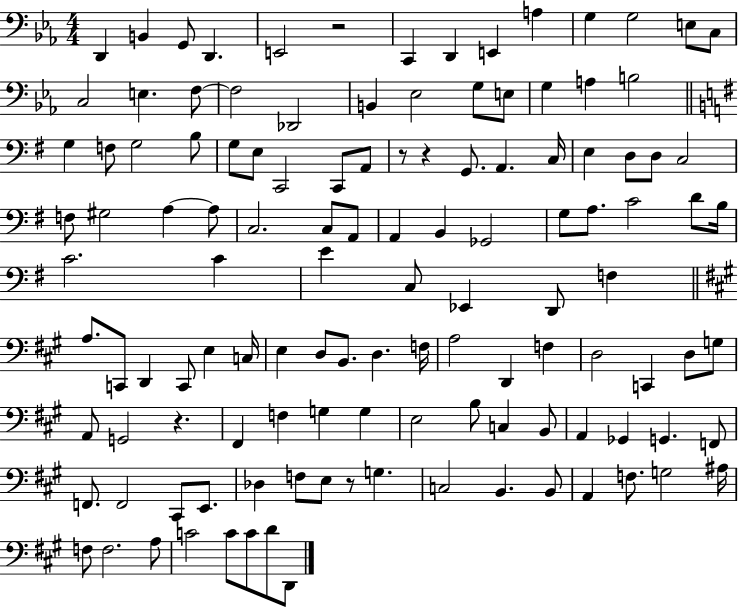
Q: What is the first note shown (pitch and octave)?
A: D2